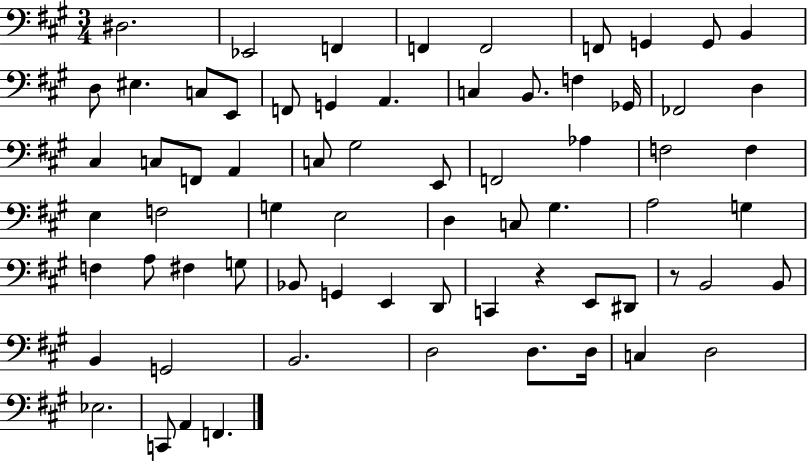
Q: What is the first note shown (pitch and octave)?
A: D#3